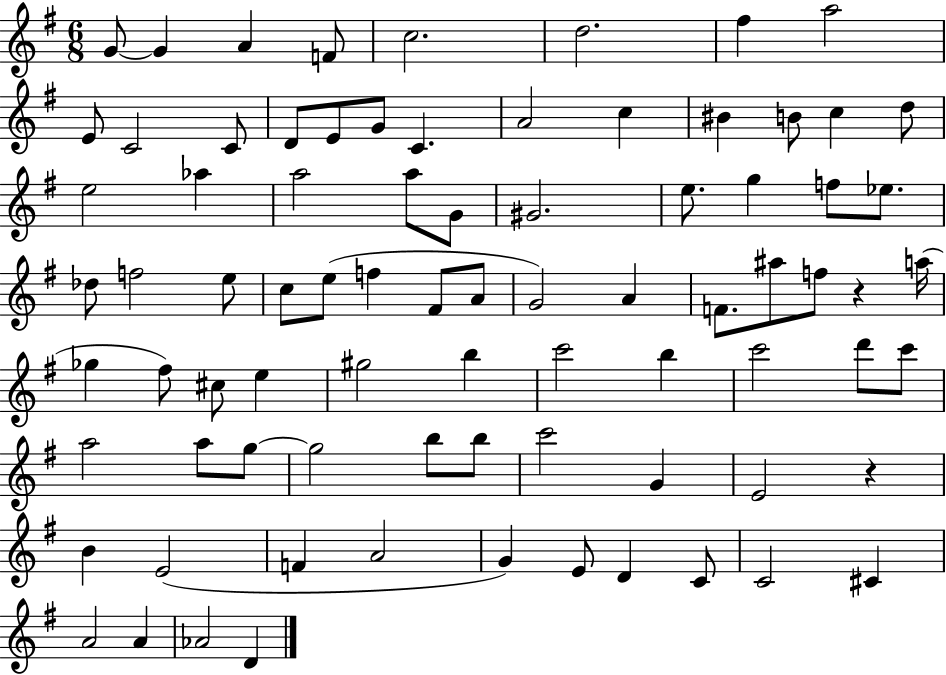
{
  \clef treble
  \numericTimeSignature
  \time 6/8
  \key g \major
  g'8~ g'4 a'4 f'8 | c''2. | d''2. | fis''4 a''2 | \break e'8 c'2 c'8 | d'8 e'8 g'8 c'4. | a'2 c''4 | bis'4 b'8 c''4 d''8 | \break e''2 aes''4 | a''2 a''8 g'8 | gis'2. | e''8. g''4 f''8 ees''8. | \break des''8 f''2 e''8 | c''8 e''8( f''4 fis'8 a'8 | g'2) a'4 | f'8. ais''8 f''8 r4 a''16( | \break ges''4 fis''8) cis''8 e''4 | gis''2 b''4 | c'''2 b''4 | c'''2 d'''8 c'''8 | \break a''2 a''8 g''8~ | g''2 b''8 b''8 | c'''2 g'4 | e'2 r4 | \break b'4 e'2( | f'4 a'2 | g'4) e'8 d'4 c'8 | c'2 cis'4 | \break a'2 a'4 | aes'2 d'4 | \bar "|."
}